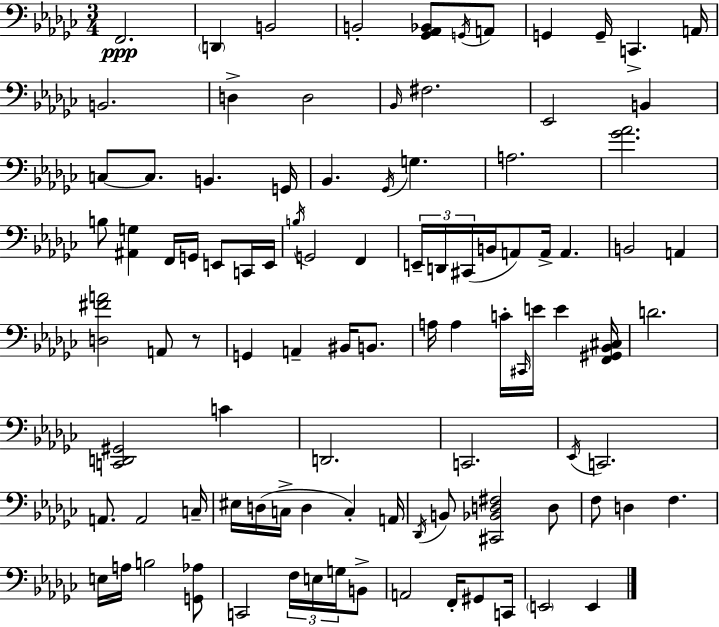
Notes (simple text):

F2/h. D2/q B2/h B2/h [Gb2,Ab2,Bb2]/e {G2/s} A2/e G2/q G2/s C2/q. A2/s B2/h. D3/q D3/h {Bb2/s} F#3/h. Eb2/h B2/q C3/e C3/e. B2/q. G2/s Bb2/q. {Gb2/s} G3/q. A3/h. [Gb4,Ab4]/h. B3/e [A#2,G3]/q F2/s G2/s E2/e C2/s E2/s {B3/s} G2/h F2/q 3(E2/s D2/s C#2/s) B2/s A2/e A2/s A2/q. B2/h A2/q [D3,F#4,A4]/h A2/e R/e G2/q A2/q B#2/s B2/e. A3/s A3/q C4/s {C#2/s} E4/s E4/q [F2,G#2,Bb2,C#3]/s D4/h. [C2,D2,G#2]/h C4/q D2/h. C2/h. {Eb2/s} C2/h. A2/e. A2/h C3/s E#3/s D3/s C3/s D3/q C3/q A2/s {Db2/s} B2/e [C#2,Bb2,D3,F#3]/h D3/e F3/e D3/q F3/q. E3/s A3/s B3/h [G2,Ab3]/e C2/h 3(F3/s E3/s G3/s) B2/e A2/h F2/s G#2/e C2/s E2/h E2/q